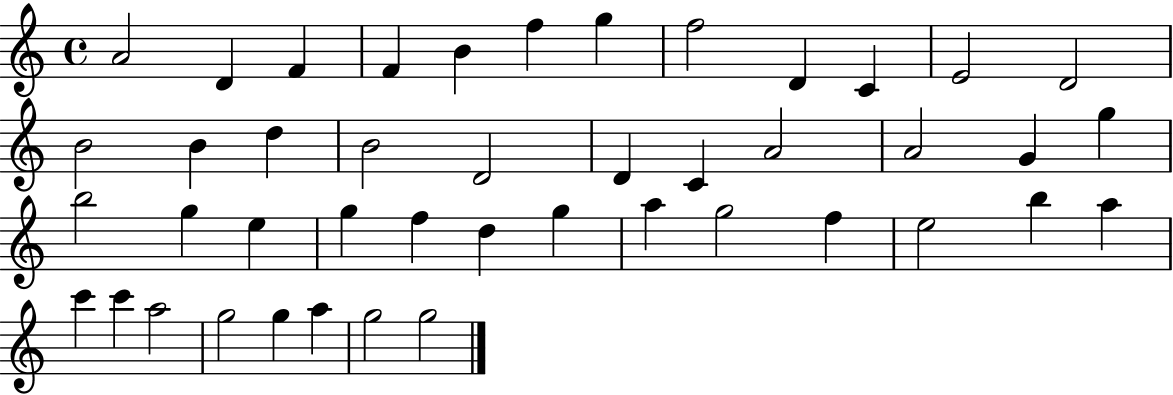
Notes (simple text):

A4/h D4/q F4/q F4/q B4/q F5/q G5/q F5/h D4/q C4/q E4/h D4/h B4/h B4/q D5/q B4/h D4/h D4/q C4/q A4/h A4/h G4/q G5/q B5/h G5/q E5/q G5/q F5/q D5/q G5/q A5/q G5/h F5/q E5/h B5/q A5/q C6/q C6/q A5/h G5/h G5/q A5/q G5/h G5/h